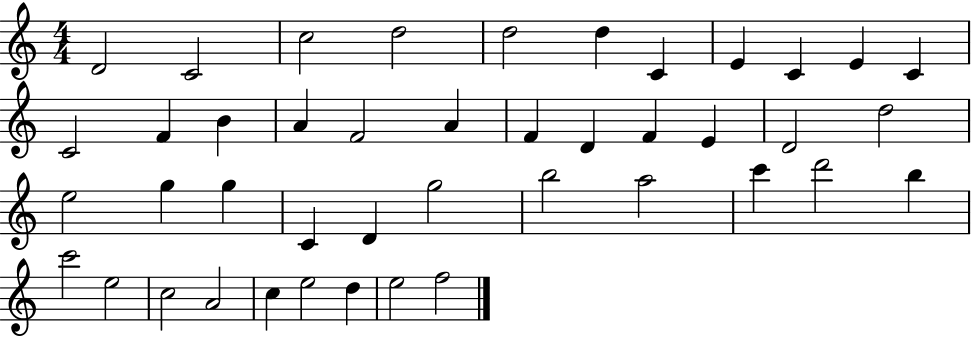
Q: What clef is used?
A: treble